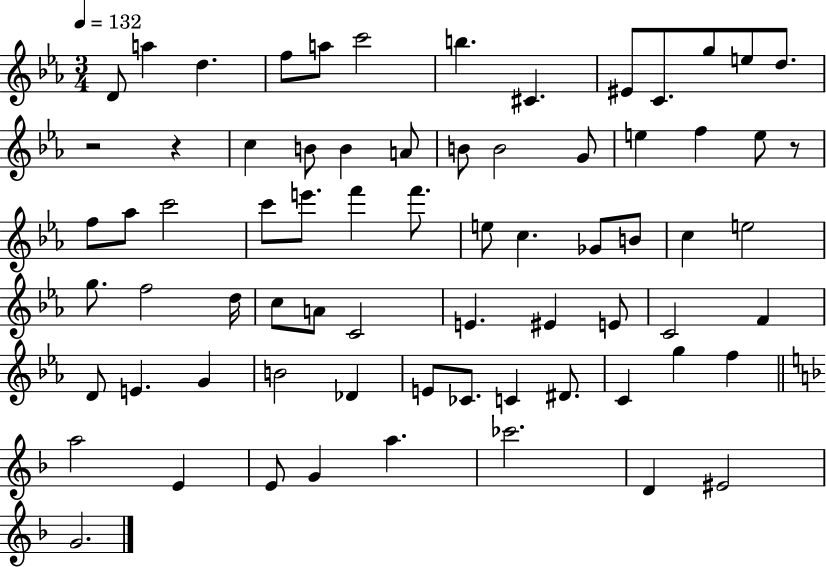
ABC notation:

X:1
T:
M:3/4
L:1/8
Q:1/4=132
K:Eb
D =a2 d3 | f =a c'4 | =b3 ^C3 | ^E C3/2 g =e d3/2 |
z4 z2 | c2 =B =B2 =A | =B =B4 G | =e2 f2 =e z |
f a c'4 | c' =e'3/2 f'2 f'3/2 | =e c3 _G =B | c2 =e4 |
g3/2 f4 d/2 | c =A C4 | =E3 ^E2 =E | C4 F2 |
D =E3 G2 | =B4 _D2 | =E _C3/2 =C2 ^D3/2 | C2 g2 f2 ||
K:Dm
a4 E2 | E G2 a3 | _c'6 | D2 ^E4 |
G6 |]